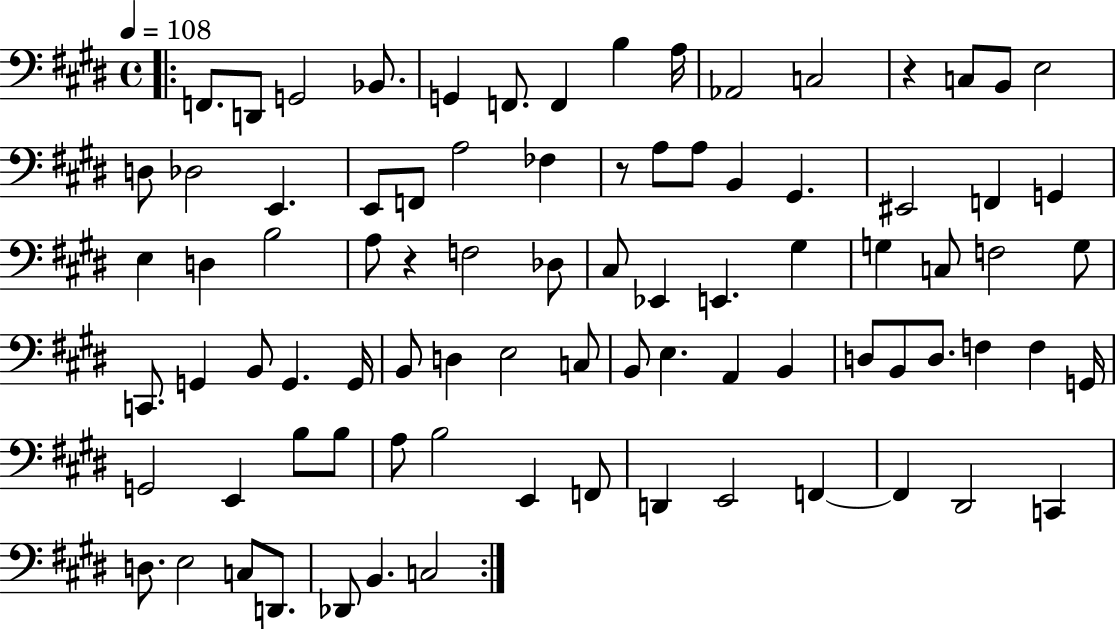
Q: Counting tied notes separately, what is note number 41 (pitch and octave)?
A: F3